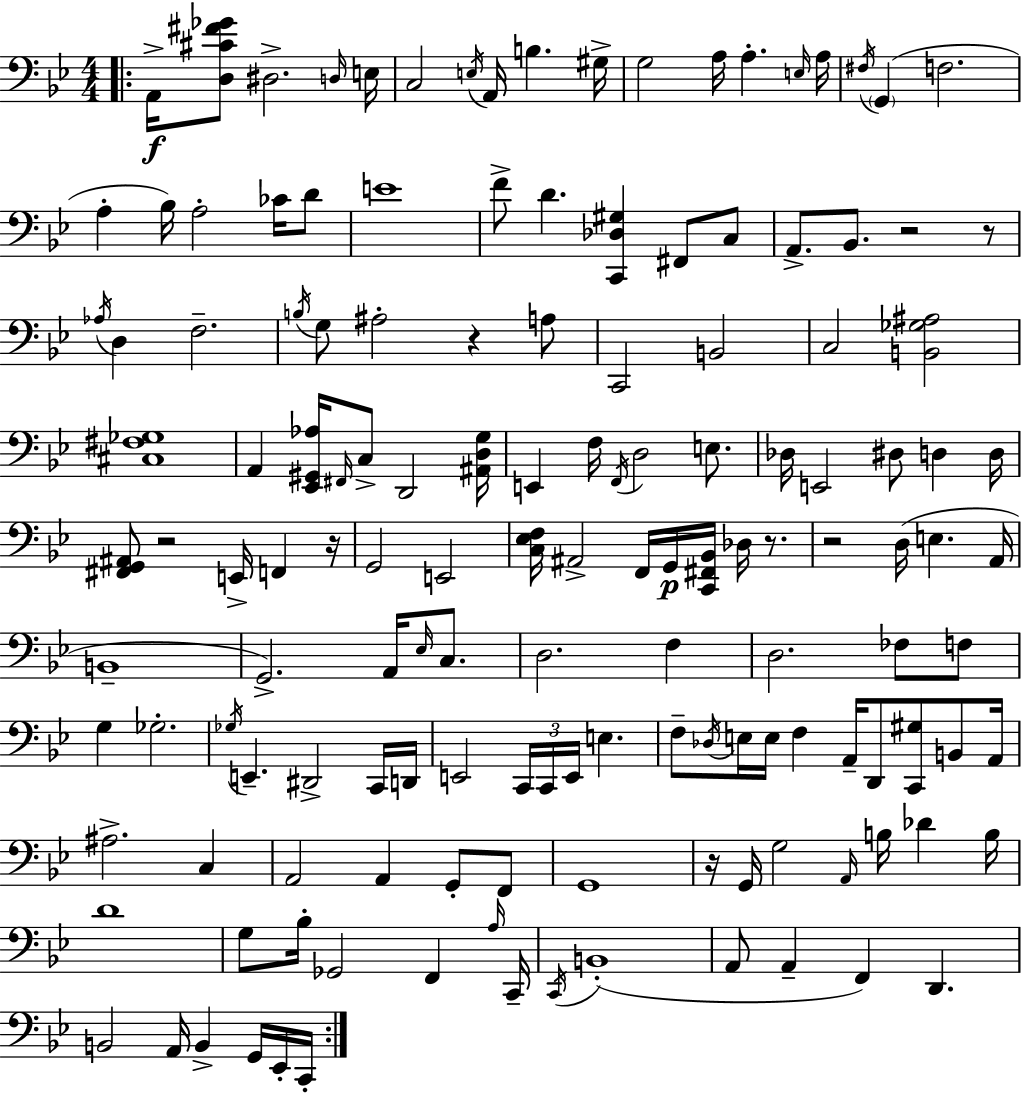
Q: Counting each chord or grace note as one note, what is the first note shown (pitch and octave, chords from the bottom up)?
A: A2